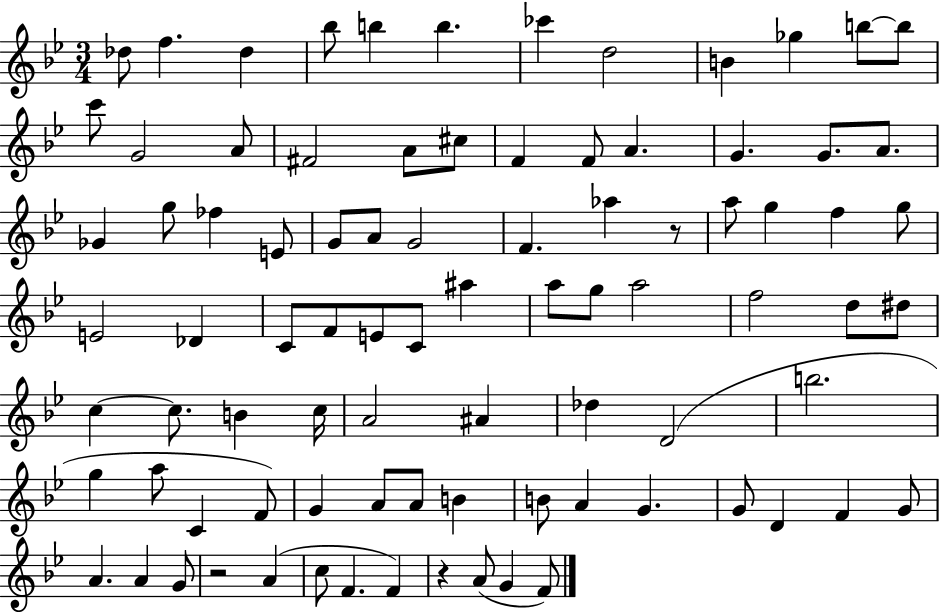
X:1
T:
M:3/4
L:1/8
K:Bb
_d f3 _d2 | b =b2 =b3 | _c'2 d4 | =B2 _g2 =b- =b |
c' G4 A | ^F4 A ^c | F2 F A3 | G3 G3/2 A3/2 |
_G2 =g _f2 =E | G A G4 | F3 _a2 z | a g2 f2 g |
=E4 _D2 | C F =E C ^a2 | a g a4 | f4 d ^d |
c2- c3/2 =B2 c/2 | A4 ^A2 | _d2 (=D4 | =b6 |
g2 a C2 F) | G2 A A =B2 | =B A2 G3 | G D2 F2 G |
A3 A2 G | z4 (A2 | c F3 F2) | z2 (A G2 F) |]